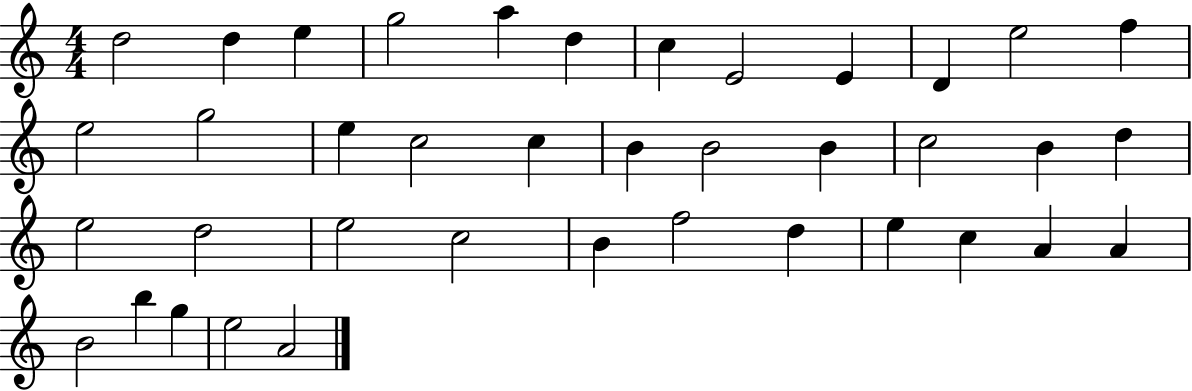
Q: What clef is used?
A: treble